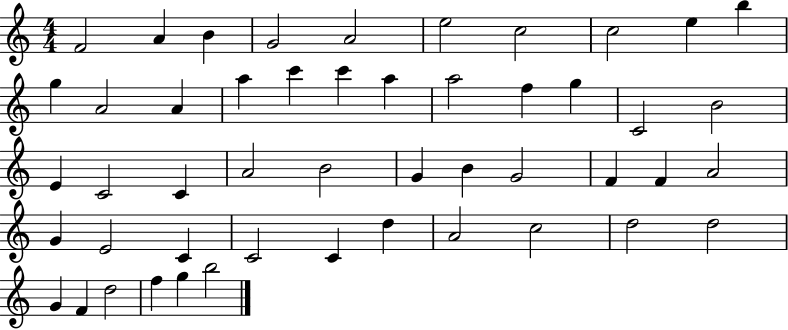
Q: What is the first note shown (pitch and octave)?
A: F4